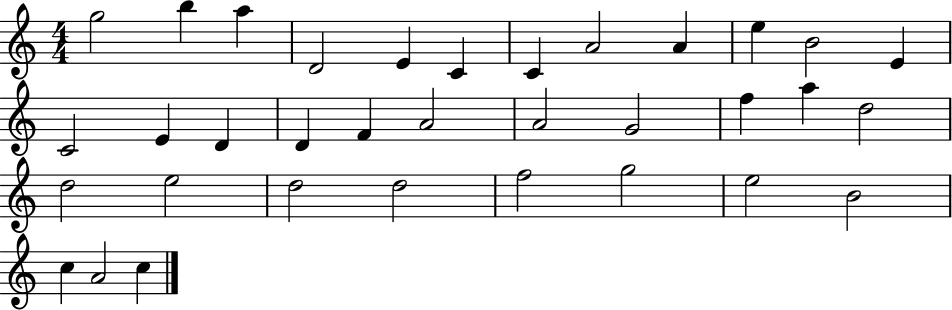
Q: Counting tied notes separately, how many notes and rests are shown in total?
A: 34